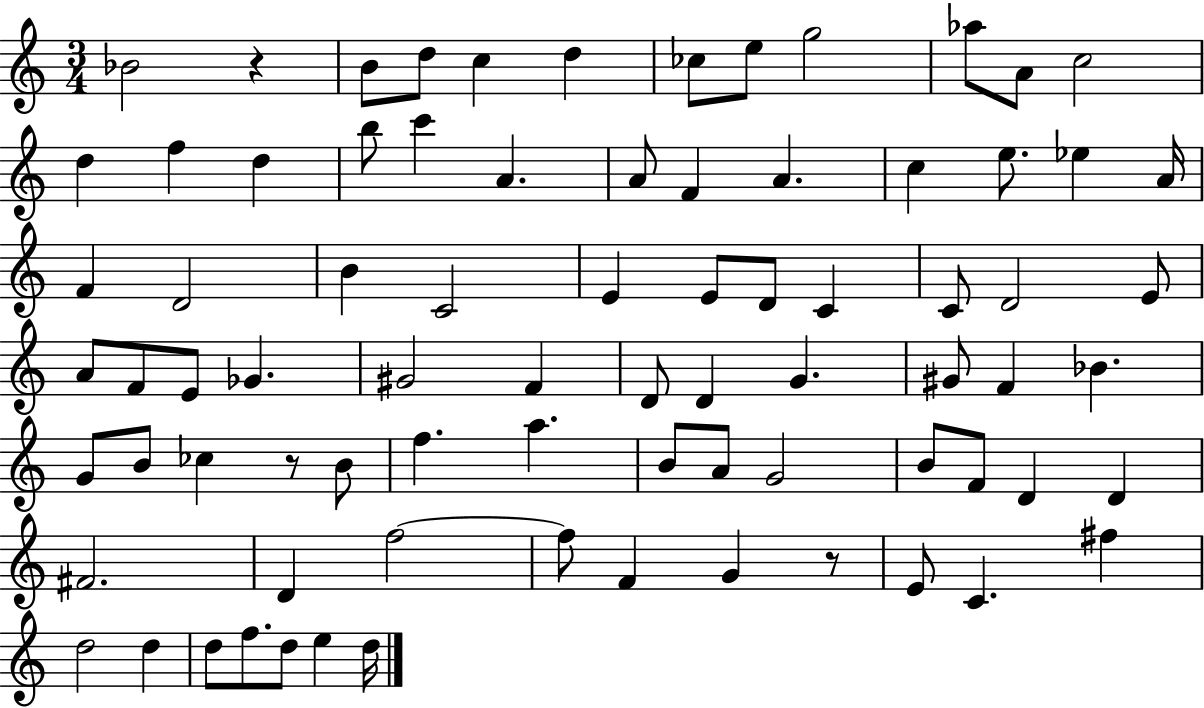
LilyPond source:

{
  \clef treble
  \numericTimeSignature
  \time 3/4
  \key c \major
  bes'2 r4 | b'8 d''8 c''4 d''4 | ces''8 e''8 g''2 | aes''8 a'8 c''2 | \break d''4 f''4 d''4 | b''8 c'''4 a'4. | a'8 f'4 a'4. | c''4 e''8. ees''4 a'16 | \break f'4 d'2 | b'4 c'2 | e'4 e'8 d'8 c'4 | c'8 d'2 e'8 | \break a'8 f'8 e'8 ges'4. | gis'2 f'4 | d'8 d'4 g'4. | gis'8 f'4 bes'4. | \break g'8 b'8 ces''4 r8 b'8 | f''4. a''4. | b'8 a'8 g'2 | b'8 f'8 d'4 d'4 | \break fis'2. | d'4 f''2~ | f''8 f'4 g'4 r8 | e'8 c'4. fis''4 | \break d''2 d''4 | d''8 f''8. d''8 e''4 d''16 | \bar "|."
}